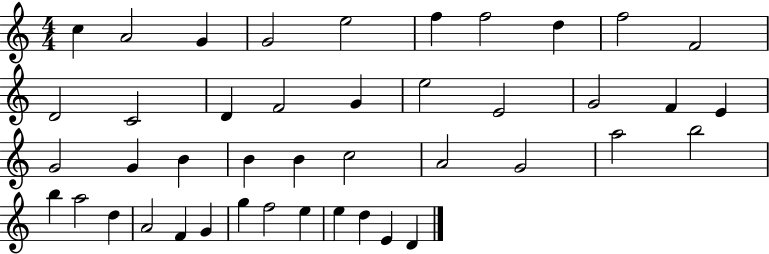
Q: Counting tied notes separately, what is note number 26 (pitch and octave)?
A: C5